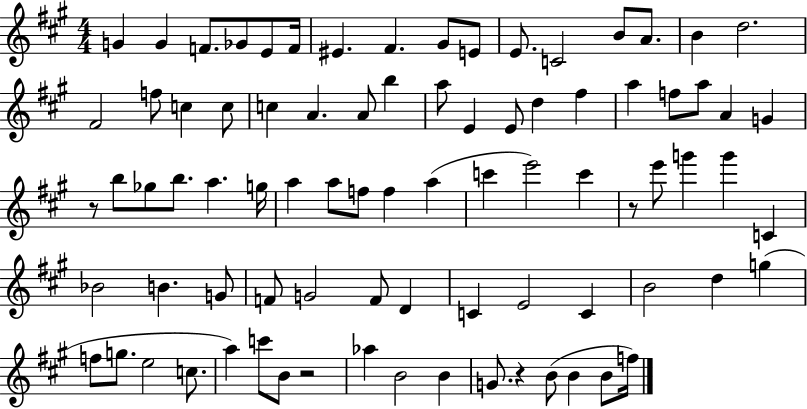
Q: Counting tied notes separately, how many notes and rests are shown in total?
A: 83